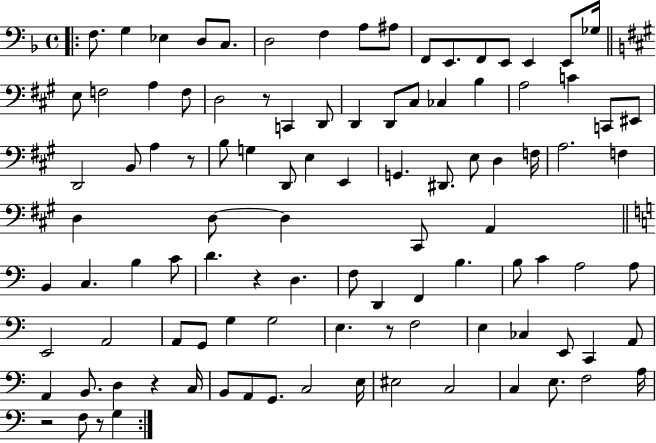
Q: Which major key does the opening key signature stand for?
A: F major